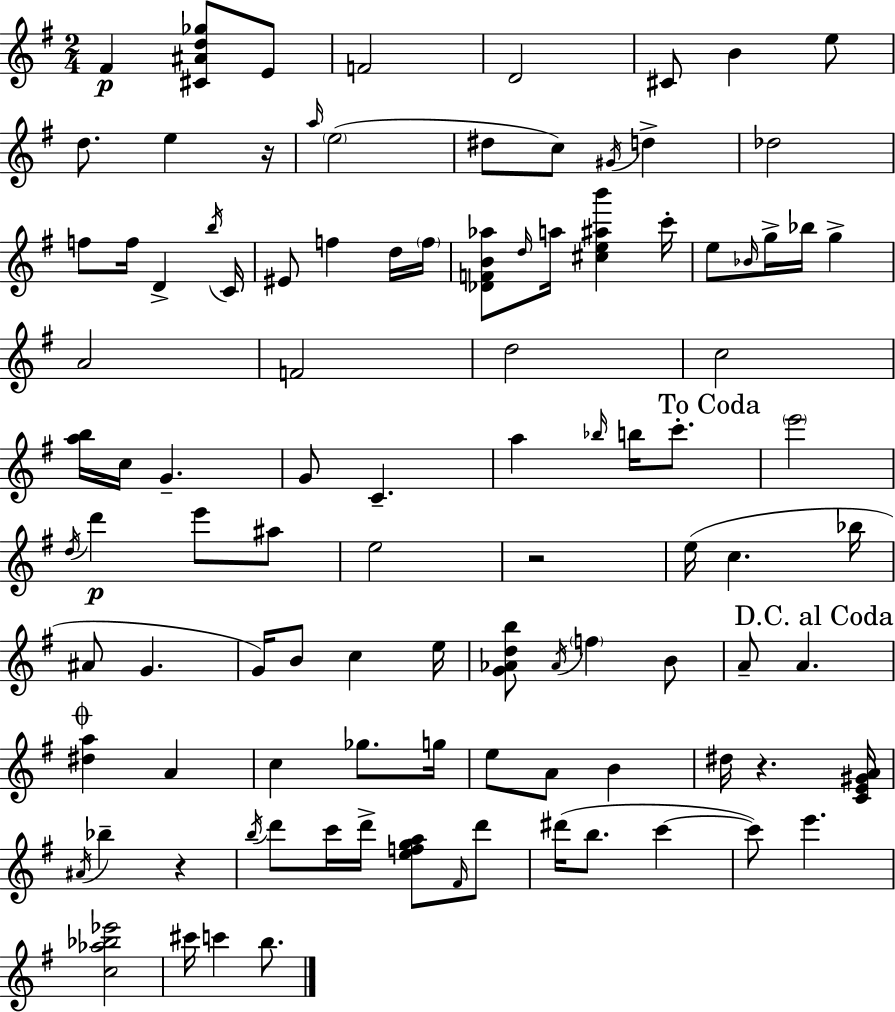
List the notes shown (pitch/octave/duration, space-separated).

F#4/q [C#4,A#4,D5,Gb5]/e E4/e F4/h D4/h C#4/e B4/q E5/e D5/e. E5/q R/s {A5/s} E5/h D#5/e C5/e {G#4/s} D5/q Db5/h F5/e F5/s D4/q {B5/s} C4/s E#4/e F5/q D5/s F5/s [Db4,F4,B4,Ab5]/e {D5/s} A5/s [C#5,E5,A#5,B6]/q C6/s E5/e {Bb4/s} G5/s Bb5/s G5/q A4/h F4/h D5/h C5/h [A5,B5]/s C5/s G4/q. G4/e C4/q. A5/q {Bb5/s} B5/s C6/e. E6/h {D5/s} D6/q E6/e A#5/e E5/h R/h E5/s C5/q. Bb5/s A#4/e G4/q. G4/s B4/e C5/q E5/s [G4,Ab4,D5,B5]/e {Ab4/s} F5/q B4/e A4/e A4/q. [D#5,A5]/q A4/q C5/q Gb5/e. G5/s E5/e A4/e B4/q D#5/s R/q. [C4,E4,G#4,A4]/s {A#4/s} Bb5/q R/q {B5/s} D6/e C6/s D6/s [E5,F5,G5,A5]/e {F#4/s} D6/e D#6/s B5/e. C6/q C6/e E6/q. [C5,Ab5,Bb5,Eb6]/h C#6/s C6/q B5/e.